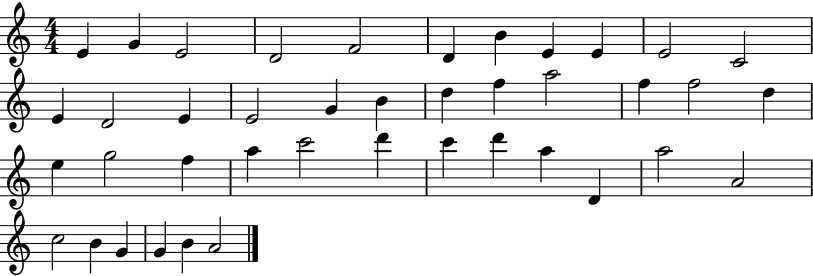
E4/q G4/q E4/h D4/h F4/h D4/q B4/q E4/q E4/q E4/h C4/h E4/q D4/h E4/q E4/h G4/q B4/q D5/q F5/q A5/h F5/q F5/h D5/q E5/q G5/h F5/q A5/q C6/h D6/q C6/q D6/q A5/q D4/q A5/h A4/h C5/h B4/q G4/q G4/q B4/q A4/h